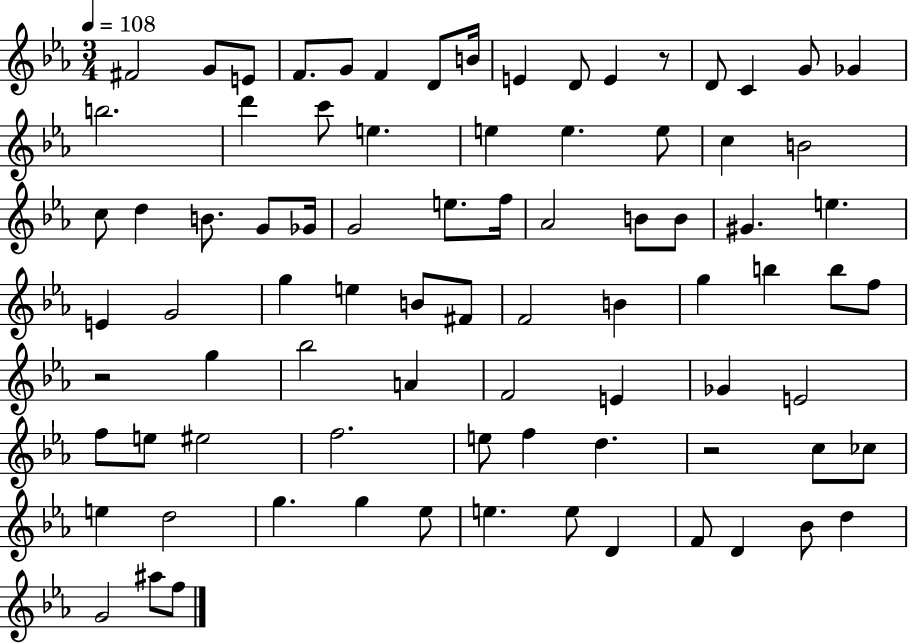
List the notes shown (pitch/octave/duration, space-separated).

F#4/h G4/e E4/e F4/e. G4/e F4/q D4/e B4/s E4/q D4/e E4/q R/e D4/e C4/q G4/e Gb4/q B5/h. D6/q C6/e E5/q. E5/q E5/q. E5/e C5/q B4/h C5/e D5/q B4/e. G4/e Gb4/s G4/h E5/e. F5/s Ab4/h B4/e B4/e G#4/q. E5/q. E4/q G4/h G5/q E5/q B4/e F#4/e F4/h B4/q G5/q B5/q B5/e F5/e R/h G5/q Bb5/h A4/q F4/h E4/q Gb4/q E4/h F5/e E5/e E#5/h F5/h. E5/e F5/q D5/q. R/h C5/e Cb5/e E5/q D5/h G5/q. G5/q Eb5/e E5/q. E5/e D4/q F4/e D4/q Bb4/e D5/q G4/h A#5/e F5/e